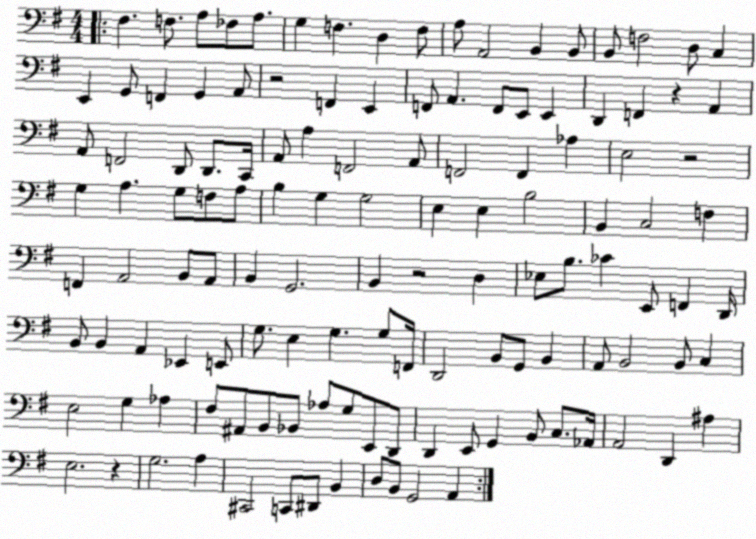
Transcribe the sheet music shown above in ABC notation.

X:1
T:
M:4/4
L:1/8
K:G clef=bass
|: F,3 =F,3/2 A, _F, A,3/2 | G,2 =F,3 D,2 =F, | A, A,,4 B,,2 B,, | B,, =F,4 D, C,2 |
E,,2 G,, =F,,2 G,,2 A,, | z4 =F,,2 E,,2 | =F,, A,,3 =F,, E,, E,,2 | D,,2 =F,,2 z2 A,,2 |
A,, =F,,4 D,, D,,3/2 C,,/2 | A,, A,2 =F,,4 A,, | =F,,4 =F,,2 _A,2 | E,4 z4 |
G,2 A,3 G, =F, A, | B,2 G,2 G,4 | E,2 E,2 B,4 | B,,2 C,4 =F,2 |
=F,,2 A,,4 B,, A,, | B,,2 G,,6 | B,,2 z4 D,2 | _E, B,3/2 _C2 =E,, =F,,2 D,,/2 |
B,, B,,2 A,,2 _E,,2 =E,, | G,3/2 E,2 G,3 G, =F,,/2 | D,,4 B,, G,, B,,2 | A,, B,,4 B,, C,2 |
E,4 G,2 _A,2 | F, ^A,, B,, _B,, _A, G, E,, D,, | D,,2 E,, G,,2 B,, C,3/2 _A,,/2 | A,,4 D,,2 ^A,2 |
E,6 z2 | G,6 A,2 | ^C,,4 =C,, ^D,, B,,2 | D, B,, G,,4 A,,2 :|